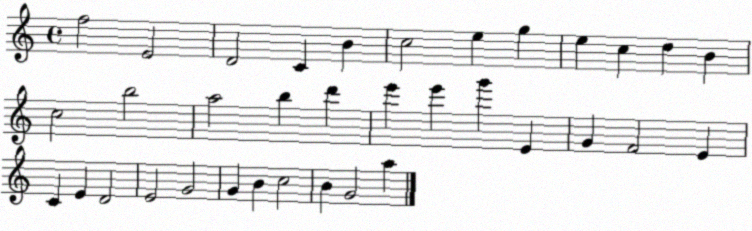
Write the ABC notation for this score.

X:1
T:
M:C
L:1/8
K:C
f4 E4 | D4 C2 B2 | c4 e2 g2 | e2 c2 d2 B2 |
c4 b4 | a4 b2 d'2 | e'2 e'2 g'2 E2 | G2 F4 E2 |
C2 E2 D4 | E4 G4 | G2 B2 c4 | B2 G4 a2 |]